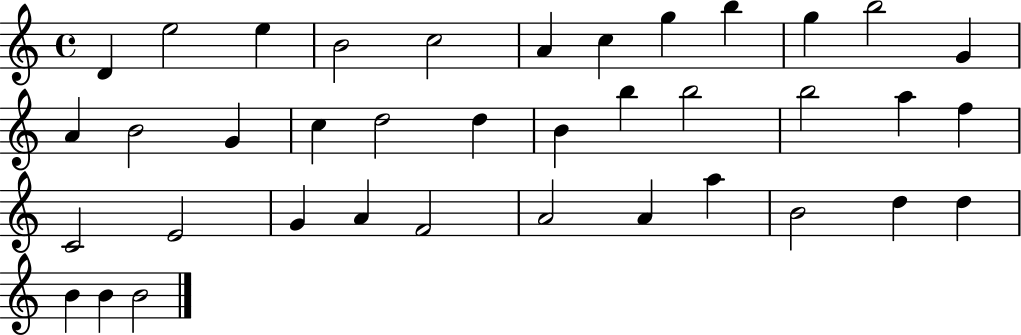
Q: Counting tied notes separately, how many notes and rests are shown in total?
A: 38